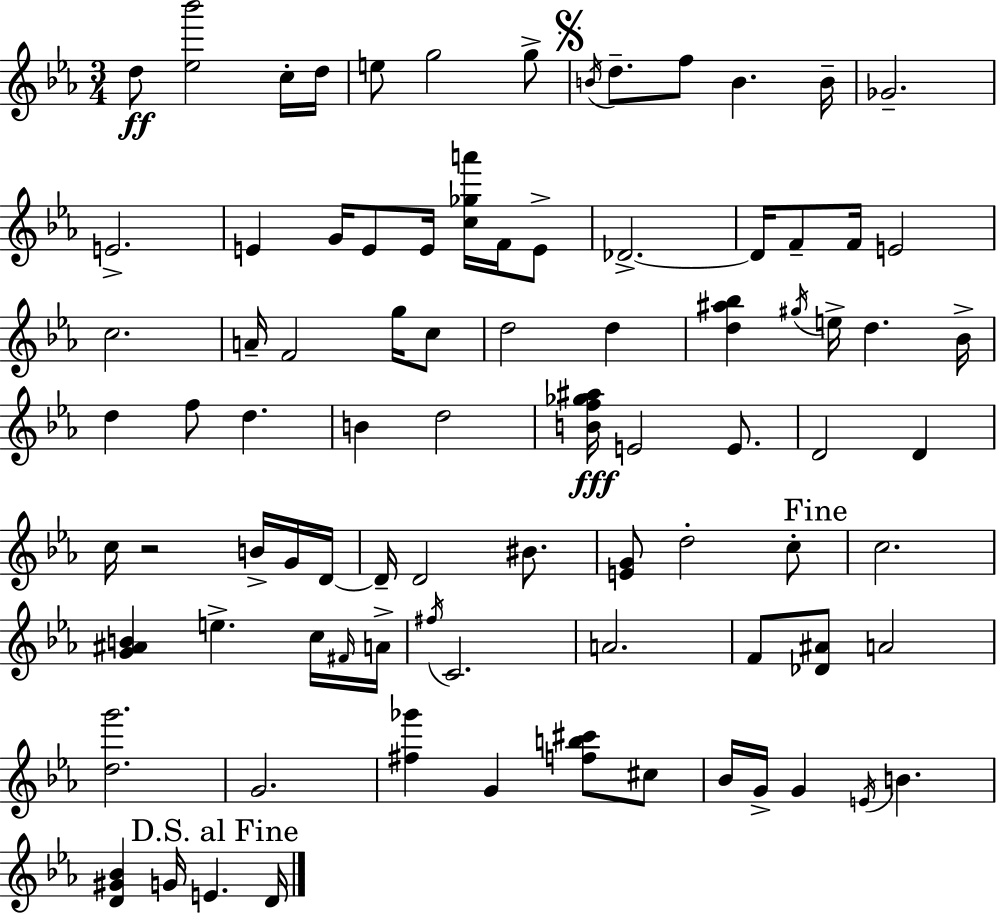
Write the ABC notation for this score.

X:1
T:
M:3/4
L:1/8
K:Cm
!ff!d [eb']4 .c/2 d/2 | =e g4 !accent!g !segno!| {/=B/2} !tenuto!d3/2 f =B3 !tenuto!=B/2 | !tenuto!_G6 |
!accent!=E6 | =E2 G/2 =E =E/2 [c_g=a']/2 F/2 !accent!=E | !accent!_D6- | _D/2 !tenuto!F F/2 =E4 |
c6 | !tenuto!=A/2 F4 g/2 c | d4 d2 | [d^ab]2 {/^g/2} !accent!=e/2 d3 !accent!B/2 |
d2 f d3 | =B2 d4 | !fff![=Bf_g^a]/2 =E4 =E3/2 | D4 D2 |
c/2 z4 !accent!=B/2 G/2 D/2- | !tenuto!D/2 D4 ^B3/2 | [=EG] .d4 .c "^Fine"| c6 |
[G^A=B]2 !accent!=e3 c/2 {^F/2} !accent!=A/2 | {/^f/2} C6 | =A6 | F [_D^A] =A4 |
[dg']6 | G6 | [^f_g']2 =G2 [=f=b^c'] ^c | B/2 !accent!G/2 G2 {/=E/2} =B3 |
[D^GB]2 =G/2 =E3 D/2 "^D.S. al Fine"|]